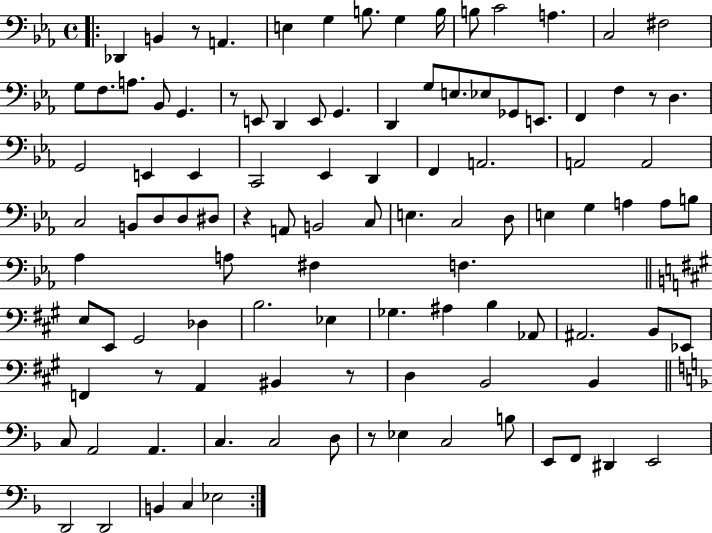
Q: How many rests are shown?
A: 7